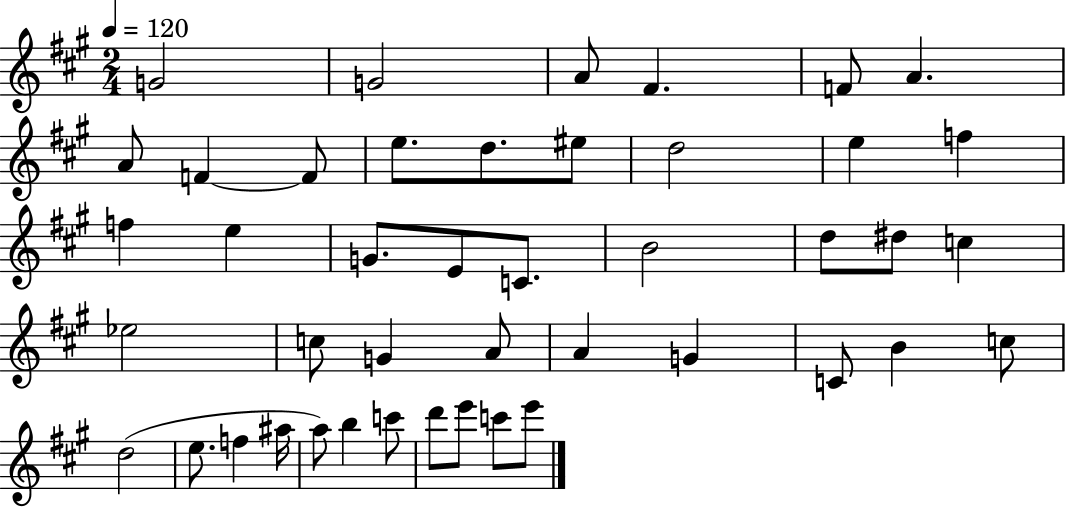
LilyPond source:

{
  \clef treble
  \numericTimeSignature
  \time 2/4
  \key a \major
  \tempo 4 = 120
  g'2 | g'2 | a'8 fis'4. | f'8 a'4. | \break a'8 f'4~ f'8 | e''8. d''8. eis''8 | d''2 | e''4 f''4 | \break f''4 e''4 | g'8. e'8 c'8. | b'2 | d''8 dis''8 c''4 | \break ees''2 | c''8 g'4 a'8 | a'4 g'4 | c'8 b'4 c''8 | \break d''2( | e''8. f''4 ais''16 | a''8) b''4 c'''8 | d'''8 e'''8 c'''8 e'''8 | \break \bar "|."
}